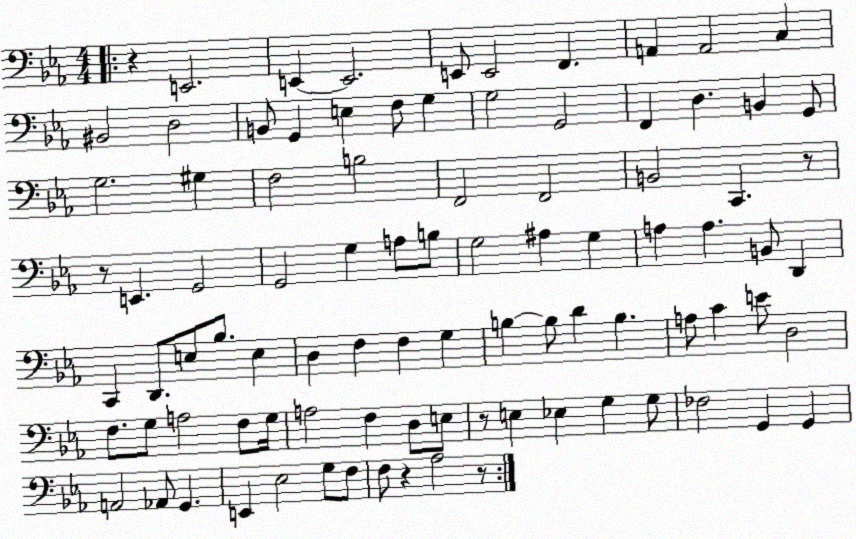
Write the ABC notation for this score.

X:1
T:
M:4/4
L:1/8
K:Eb clef=bass
|: z2 =E,,6 | =E,,2- =E,,6 | =E,, =E,,4 F,,3 | =A,,2 =A,,4 C,2 |
^B,,4 D,4 | =B,, G,,2 =E,2 F, G,2 | G,4 G,,4 | F,,2 D,3 =B,,2 G,, |
G,6 ^G,2 | F,4 =B,4 | F,,4 F,,4 | =B,,4 C,,3 z |
z =E,,3 G,,4 | G,,4 G,2 =A, =B, | G,4 ^A,2 G,2 | =A,2 =A,3 =B,, D,,2 |
C,,2 D,,3/2 =E, B,3/2 =E,2 | D,2 F,2 F,2 G,2 | =B,2- =B, D2 =B,3 | =A, C2 =E D,4 |
F,3/2 G, =A,4 F, G,/2 | =A,4 F,2 D, =E, | z =E,2 _E,2 G,2 G, | _F,4 G,,2 G,,2 |
=A,,4 _A,, G,,3 | =E,,2 _E,4 G, F, | F, z2 A,4 z :|